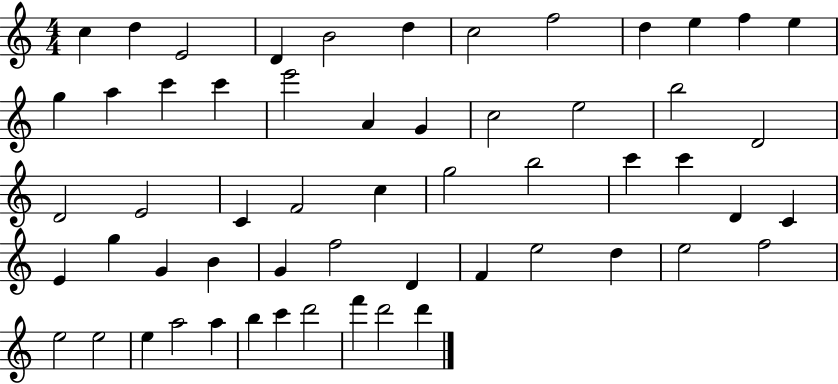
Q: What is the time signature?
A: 4/4